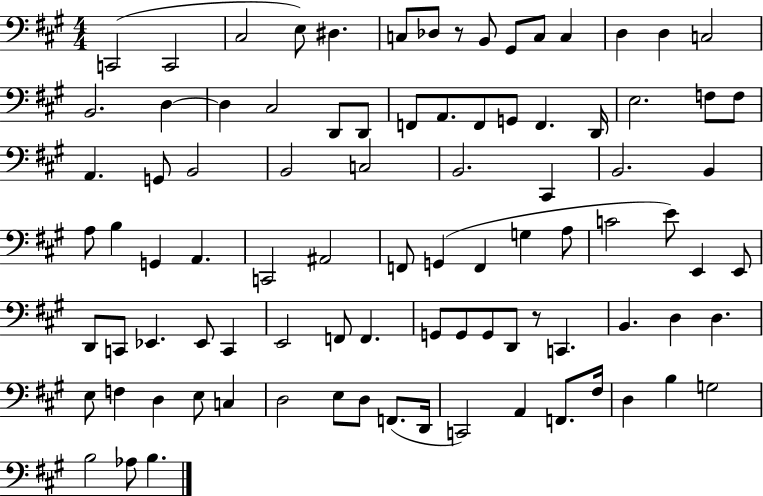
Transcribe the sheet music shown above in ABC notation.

X:1
T:
M:4/4
L:1/8
K:A clef=bass
(=C,,4 =C,,4 | C,4 E,) ^D,3 | =C, _D, z B,, G,, =C, =C,2 | D,2 D,2 =C,4 |
B,,6 D,2- | D,2 C,4 D,, D,, | =F,, A,,3/2 =F,, =G,, =F,,3 D,,/2 | E,6 =F, =F, |
A,,3 =G,, B,,4 | B,,4 =C,4 | B,,6 C,,2 | B,,6 B,,2 |
A, B,2 =G,,2 A,,3 | =C,,4 ^A,,4 | =F,, (=G,,2 =F,,2 =G,2 A, | =C4 E) E,,2 E,, |
D,, =C,, _E,,3 _E,, =C,,2 | E,,4 =F,, =F,,3 | =G,, =G,, =G,, D,, z =C,,3 | B,,3 D,2 D,3 |
E, =F,2 D,2 E, =C,2 | D,4 E, D, (=F,,3/2 D,,/2 | =C,,4) A,,2 =F,,3/2 ^F,/2 | D,2 B,2 =G,4 |
B,4 _A, B,3 |]